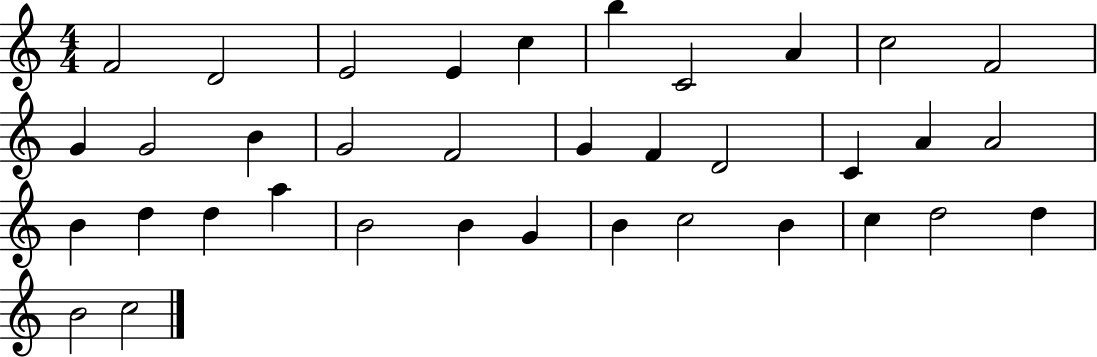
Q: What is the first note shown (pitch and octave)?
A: F4